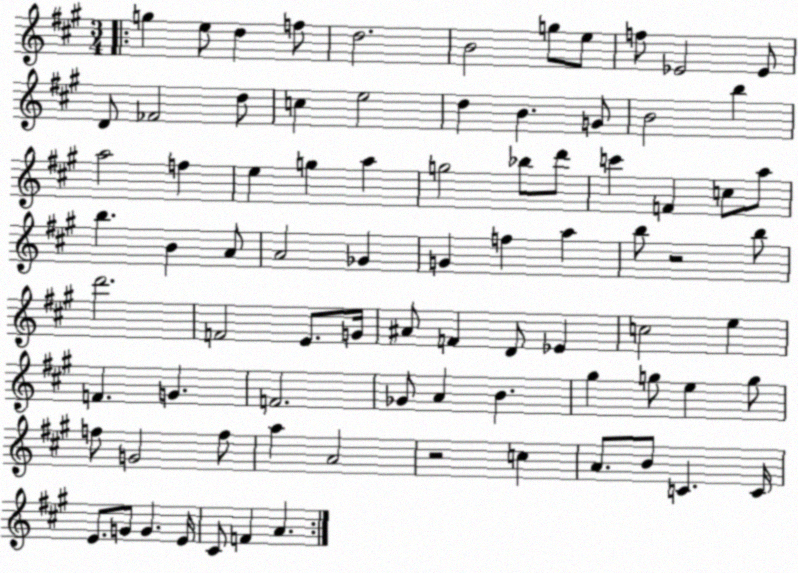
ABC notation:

X:1
T:
M:3/4
L:1/8
K:A
|: =g2 e d2 =f | d6 | B4 =g e | =f _E4 _E |
D _F4 d | =c2 e4 | d2 B3 =G | B4 b2 |
a4 =f2 | e2 =g2 a2 | =g4 _b d' | =c'2 =F2 =c a |
b3 B2 A | A4 _G2 | =G2 =f2 a2 | b z4 b |
d'6 | =F4 E3/2 =G/2 | ^A =F2 D _E2 | =c4 e2 |
=F3 =G3 | =F6 | _G A2 B3 | g2 =g e2 =g |
=f =G4 =f | a2 A4 | z4 =c2 | A3/2 B =C3 =C/2 |
E3/2 =G =G3 E/2 | C =F2 A3 :|